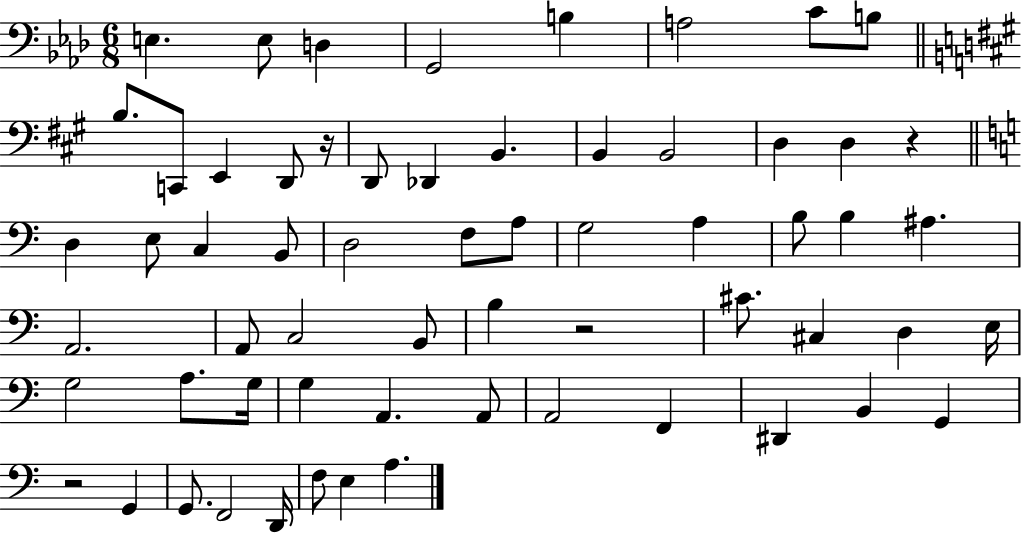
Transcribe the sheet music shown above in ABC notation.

X:1
T:
M:6/8
L:1/8
K:Ab clef=bass
=E,3 =E, =D,2 | G,,4 =B,2 | =A,4 C =B, ||
K:A clef=bass
B,3/2 =C,, E,,2 D,, z/2 | D,, _D,,2 B,,3 | B,,2 B,,4 | D,2 D,2 z2 ||
K:C clef=bass
D,2 E, C,2 B,, | D,4 F, A, | G,4 A,2 | B, B,2 ^A,3 |
A,,6 | A,, C,4 B,, | B,2 z4 | ^C3/2 ^C,2 D,2 E,/2 |
G,4 A,3/2 G,/2 | G,2 A,,3 A,, | A,,4 F,,2 | ^D,,2 B,,2 G,,2 |
z4 G,,2 | G,,3/2 F,,4 D,,/2 | F, E,2 A,3 |]